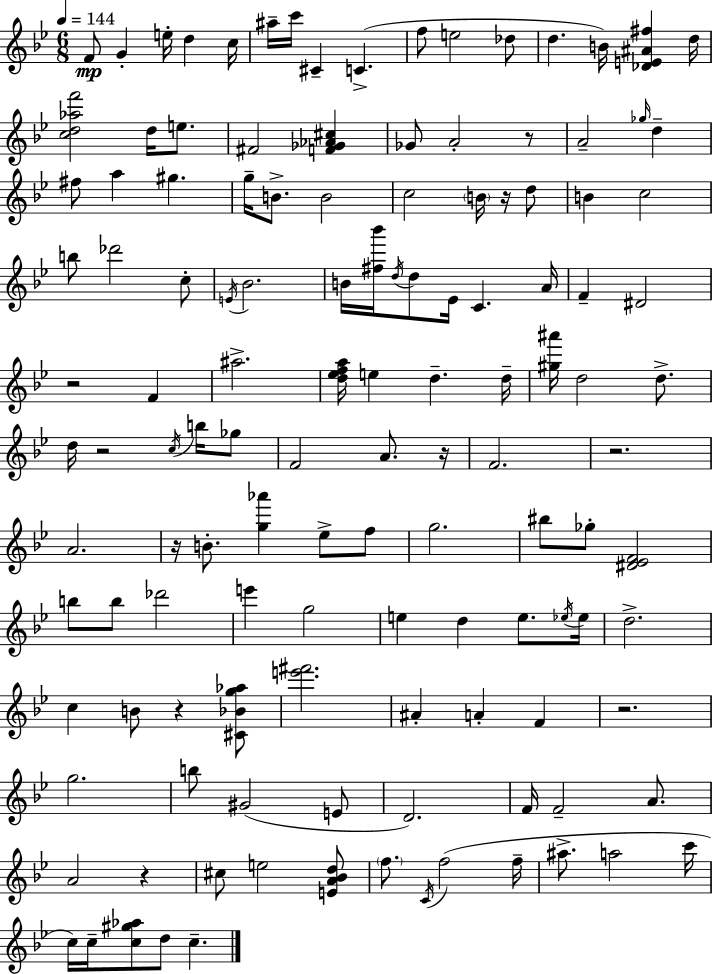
{
  \clef treble
  \numericTimeSignature
  \time 6/8
  \key g \minor
  \tempo 4 = 144
  f'8\mp g'4-. e''16-. d''4 c''16 | ais''16-- c'''16 cis'4-- c'4.->( | f''8 e''2 des''8 | d''4. b'16) <des' e' ais' fis''>4 d''16 | \break <c'' d'' aes'' f'''>2 d''16 e''8. | fis'2 <f' ges' aes' cis''>4 | ges'8 a'2-. r8 | a'2-- \grace { ges''16 } d''4-- | \break fis''8 a''4 gis''4. | g''16-- b'8.-> b'2 | c''2 \parenthesize b'16 r16 d''8 | b'4 c''2 | \break b''8 des'''2 c''8-. | \acciaccatura { e'16 } bes'2. | b'16 <fis'' bes'''>16 \acciaccatura { d''16 } d''8 ees'16 c'4. a'16 | f'4-- dis'2 | \break r2 f'4 | ais''2.-> | <d'' ees'' f'' a''>16 e''4 d''4.-- d''16-- | <gis'' ais'''>16 d''2 d''8.-> | \break d''16 r2 \acciaccatura { c''16 } b''16 ges''8 | f'2 a'8. r16 | f'2. | r2. | \break a'2. | r16 b'8.-. <g'' aes'''>4 ees''8-> f''8 | g''2. | bis''8 ges''8-. <dis' ees' f'>2 | \break b''8 b''8 des'''2 | e'''4 g''2 | e''4 d''4 e''8. \acciaccatura { ees''16 } ees''16 | d''2.-> | \break c''4 b'8 r4 <cis' bes' g'' aes''>8 | <e''' fis'''>2. | ais'4-. a'4-. f'4 | r2. | \break g''2. | b''8 gis'2( e'8 | d'2.) | f'16 f'2-- a'8. | \break a'2 r4 | cis''8 e''2 <e' a' bes' d''>8 | \parenthesize f''8. \acciaccatura { c'16 } f''2( f''16-- | ais''8.-> a''2 c'''16 | \break c''16) c''16-- <c'' gis'' aes''>8 d''8 c''4.-- | \bar "|."
}